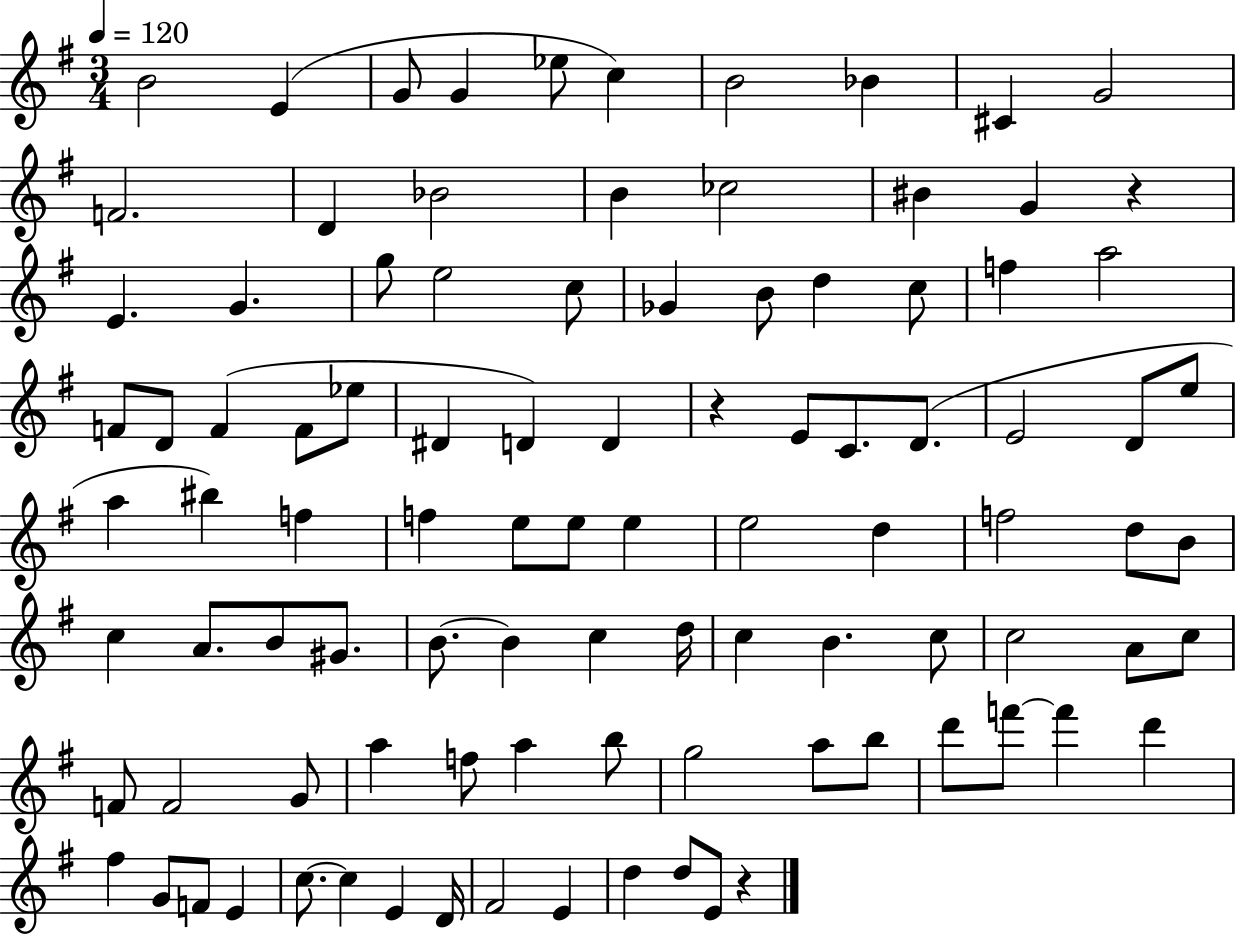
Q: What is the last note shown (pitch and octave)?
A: E4